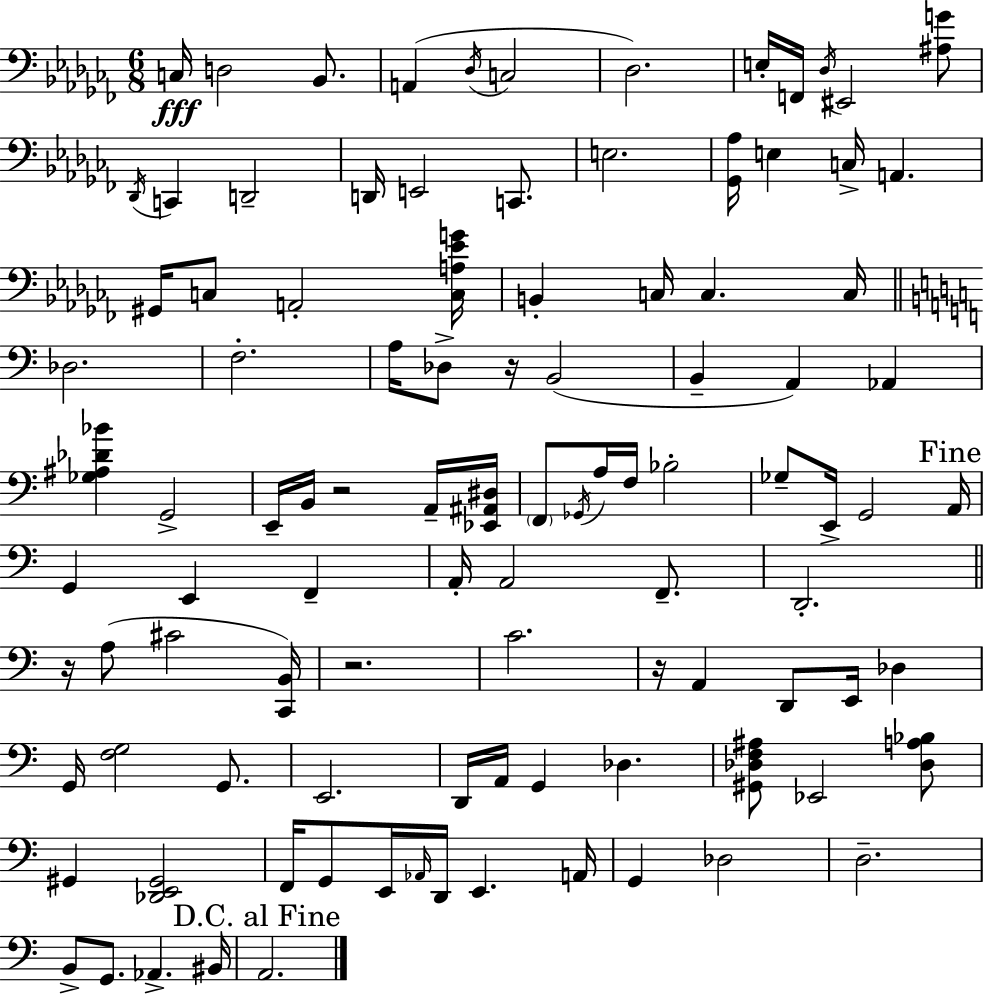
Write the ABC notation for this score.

X:1
T:
M:6/8
L:1/8
K:Abm clef=bass
!fff!=C,/2 =D,4 B,,3/2 | (=A,,2 {/D,/2} =C,4 | D,6) | .=E,/2 =F,,/2 {/D,/2} ^E,,4 [^A,=G] |
{/D,,/2} =C,,2 !tenuto!=D,,4 | =D,,/2 =E,,4 =C,,3/2 | =E,6 | [G,,A,]/2 =E,2 !accent!=C,/2 =A,,3 |
^G,,/2 =C, .=A,,4 [=C,=A,E=G]/2 | .=B,,2 =C,/2 =C,3 =C,/2 ||
K:Am clef=bass
_D,6 | .F,6 | A,/2 !accent!_D, z/2 (B,,4 | !tenuto!B,,2 A,,2) _A,,2 |
[_G,^A,_D_B]2 !accent!=G,,4 | !tenuto!E,,/2 B,,/2 z4 !tenuto!A,,/2 [_E,,^A,,^D,]/2 | F,, {/_G,,/2} A,/2 F,/2 ._B,4 | !tenuto!_G, !accent!E,,/2 =G,,4 A,,/2 "^Fine"|
G,,2 E,,2 !tenuto!F,,2 | .A,,/2 A,,4 !tenuto!F,,3/2 | .D,,6 ||
K:C clef=bass
z/2 (A, ^C4 [=C,,B,,]/2) | z6 | C6 | z/2 A,,2 D,, E,,/2 _D,2 |
G,,/2 [F,G,]4 G,,3/2 | E,,6 | D,,/2 A,,/2 G,,2 _D,3 | [^G,,_D,F,^A,] _E,,4 [_D,=A,_B,] |
^G,,2 [_D,,E,,^G,,]4 | F,,/2 G,, E,,/2 {_A,,/2} D,,/2 E,,3 =A,,/2 | G,,2 _D,4 | !tenuto!D,6 |
!accent!B,, G,,3/2 !accent!_A,,3 ^B,,/2 | A,,6 "^D.C. al Fine"|]